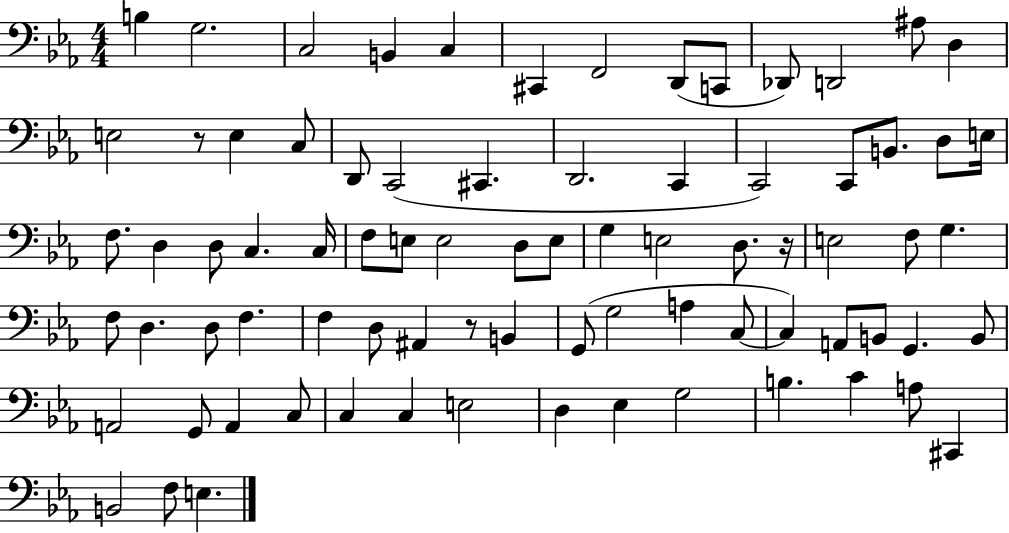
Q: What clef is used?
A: bass